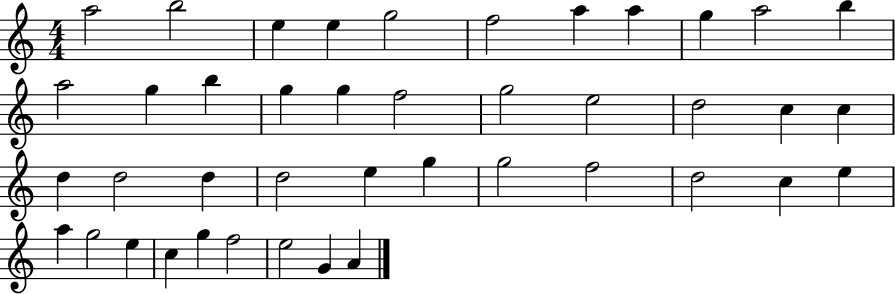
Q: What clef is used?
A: treble